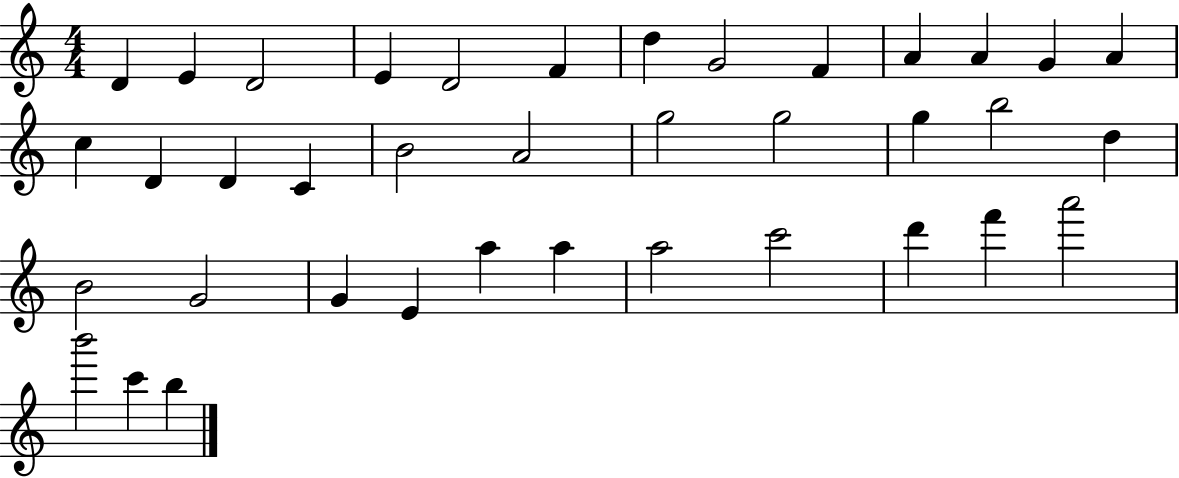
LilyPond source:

{
  \clef treble
  \numericTimeSignature
  \time 4/4
  \key c \major
  d'4 e'4 d'2 | e'4 d'2 f'4 | d''4 g'2 f'4 | a'4 a'4 g'4 a'4 | \break c''4 d'4 d'4 c'4 | b'2 a'2 | g''2 g''2 | g''4 b''2 d''4 | \break b'2 g'2 | g'4 e'4 a''4 a''4 | a''2 c'''2 | d'''4 f'''4 a'''2 | \break b'''2 c'''4 b''4 | \bar "|."
}